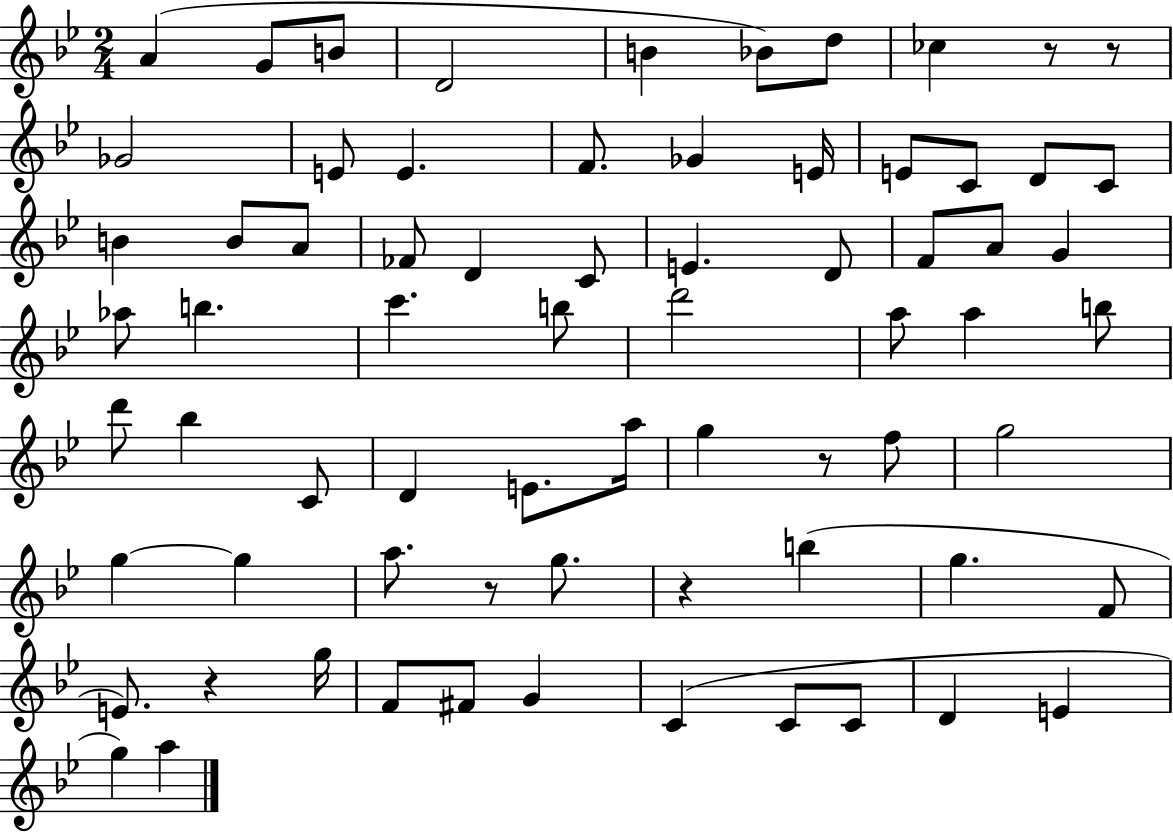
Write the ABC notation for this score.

X:1
T:
M:2/4
L:1/8
K:Bb
(A2 G =B | D4 | =B2 _B) d | _c2 z z |
_G4 | =E =E3 | F3/2 _G2 =E/2 | =E C D C |
=B2 =B A | _F D2 C | =E3 D | F A G2 |
_a =b3 | c'3 =b | d'4 | a a2 =b |
d' b2 C | D2 =E3/2 a/2 | g2 z f | g4 |
g2- g2 | a3/2 z g3/2 | z2 (=b2 | g3 F |
=E3/2) z2 g/2 | F ^F G2 | (C2 C C | D2 =E2 |
g2) a2 |]